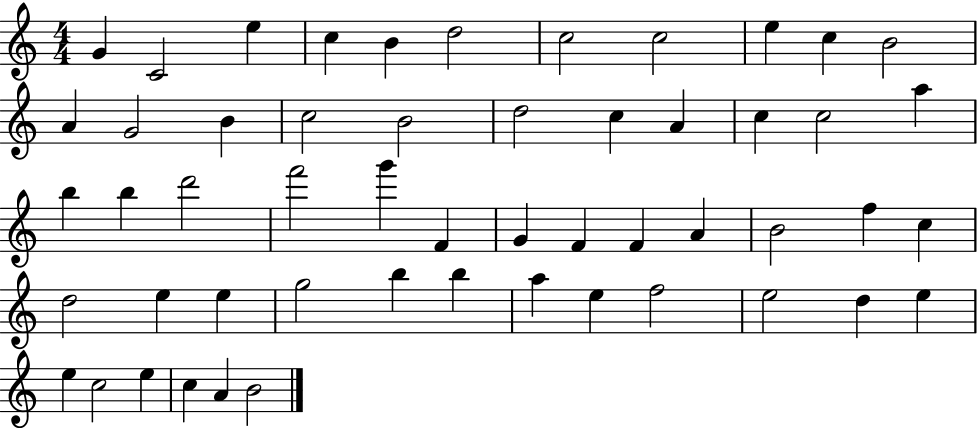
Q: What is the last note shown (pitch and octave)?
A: B4